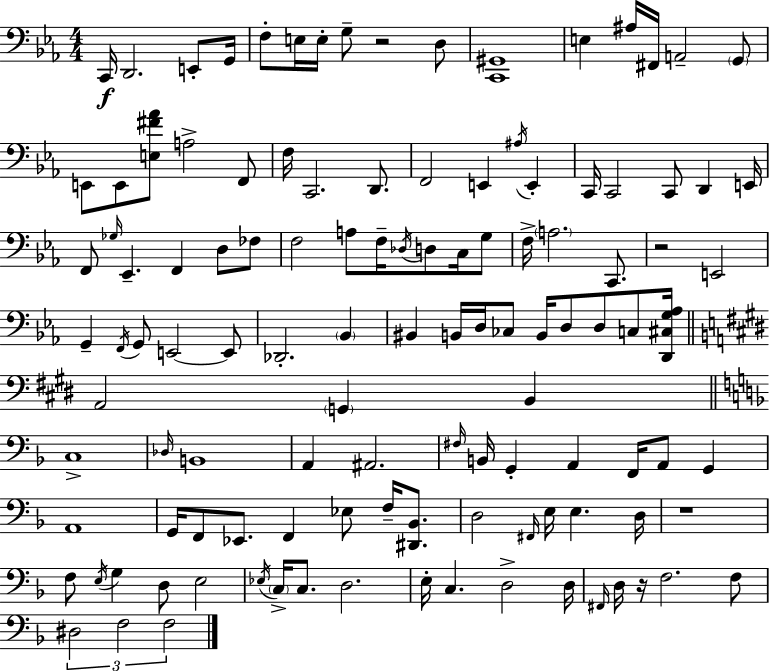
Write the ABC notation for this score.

X:1
T:
M:4/4
L:1/8
K:Cm clef=bass
!f!C,,/2 D,,6 .=E,, G,,/2 | .F, =E,/2 .=E,/2 !tenuto!G, z4 D, | [C,,^G,,]8 | =E,2 ^A,/2 ^F,,/2 !tenuto!=A,,4 G,, |
=E,, =E,, [=E,^FA] !accent!=A,4 =F,, | F,/2 C,,6 D,,3/2 | F,,4 =E,,2 {/^A,/2} .=E,,2 | C,,/2 C,,4 C,, D,,2 =E,,/2 |
F,, {_G,/2} !tenuto!E,,3 F,,2 D, _F, | F,4 =A, !tenuto!F,/2 {/_D,/2} =D, C,/2 G, | !accent!F,/2 =A,6 C,,3/2 | z4 =E,,4 |
!tenuto!G,,2 {/F,,/2} G,, =E,,4- =E,, | ._D,,6 B,,2 | ^B,,2 =B,,/2 D,/2 _C, =B,,/2 D, D, =C, [D,,^C,G,A,]/2 ||
K:E clef=bass
A,,4 =G,,2 B,,2 ||
K:F clef=bass
!accent!C,8 | {_D,/2} =B,,8 | A,,2 ^A,,6 | {^F,/2} =B,,/2 .G,,2 A,,2 =F,,/2 A,, G,,2 |
A,,8 | G,,/2 F,, _E,,3/2 F,,2 _E, !tenuto!F,/2 [^D,,B,,]3/2 | D,4 {^F,,/2} E,/2 E,3 D,/2 | z8 |
F, {/E,/2} G,2 D, E,4 | {/_E,/2} !accent!C,/2 C,3/2 D,6 | .E,/2 C,3 !accent!D,4 D,/2 | {^F,,/2} D,/2 z/2 =F,6 =F, |
(3^D,4 F,4 F,4 |]